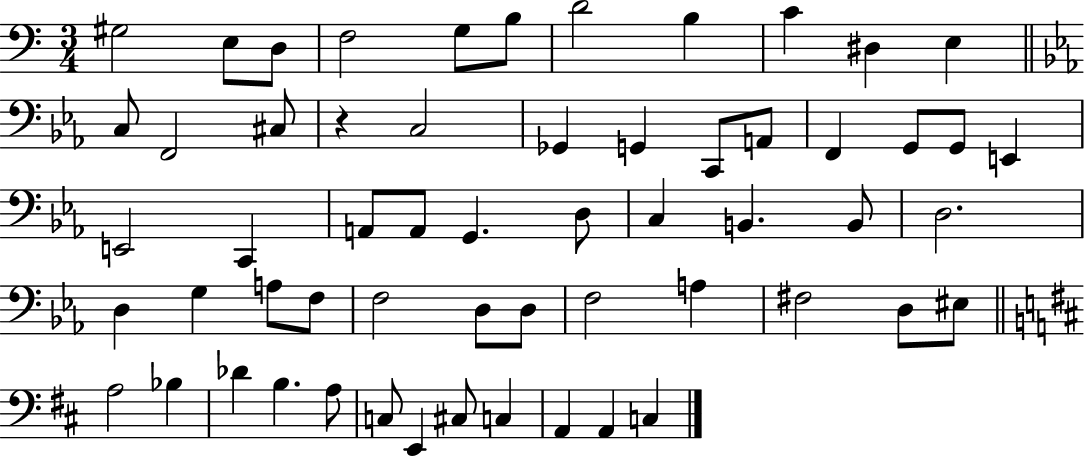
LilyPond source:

{
  \clef bass
  \numericTimeSignature
  \time 3/4
  \key c \major
  gis2 e8 d8 | f2 g8 b8 | d'2 b4 | c'4 dis4 e4 | \break \bar "||" \break \key ees \major c8 f,2 cis8 | r4 c2 | ges,4 g,4 c,8 a,8 | f,4 g,8 g,8 e,4 | \break e,2 c,4 | a,8 a,8 g,4. d8 | c4 b,4. b,8 | d2. | \break d4 g4 a8 f8 | f2 d8 d8 | f2 a4 | fis2 d8 eis8 | \break \bar "||" \break \key d \major a2 bes4 | des'4 b4. a8 | c8 e,4 cis8 c4 | a,4 a,4 c4 | \break \bar "|."
}